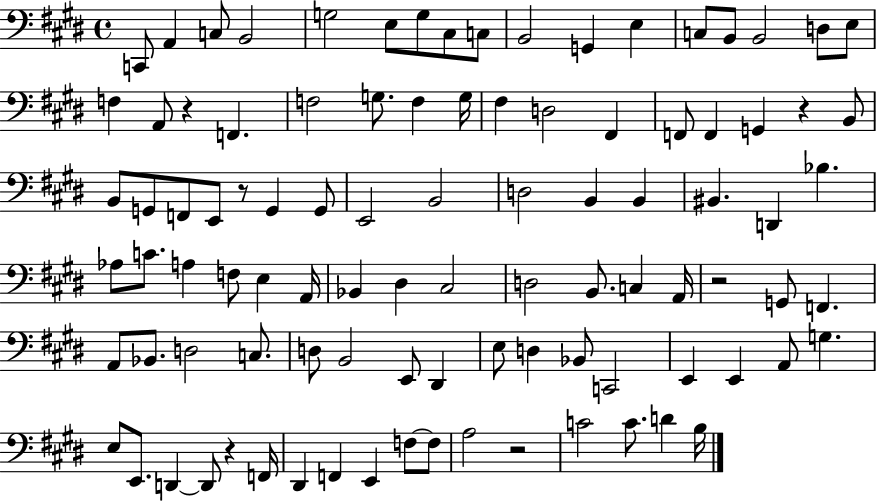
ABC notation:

X:1
T:
M:C
L:1/8
K:E clef=bass
=C,, A,,2 =C, B,,4 | =G,4 E, =G, C, =C, | B,,4 =G,,2 E,2 | =C, B,, B,,4 =D, E, |
=F,2 A,, z2 =F,,3 | =F,4 =G,3/2 =F,2 =G,/2 | F,2 =D,4 F,,2 | =F,, =F,,2 =G,,2 z2 B,, |
B,, =G,, =F,, E,, z =G,,2 =G,, | E,,4 B,,4 | =D,4 B,,2 B,,2 | ^B,,3 =D,,2 _B,3 |
_A, =C3/2 =A,2 =F, E,2 =A,,/2 | _B,,2 D,2 C,4 | =D,4 B,,3/2 =C,2 A,,/2 | z4 =G,, =F,,3 |
A,, _B,,3/2 =D,4 =C,3/2 | =D, B,,4 E,, ^D,,2 | E, =D,2 _B,, =C,,4 | E,,2 E,,2 A,, =G,3 |
E, E,,3/2 =D,,2- =D,, z2 =F,,/2 | D,,2 =F,,2 E,,2 =F,- =F, | A,4 z4 | =C4 =C3/2 =D2 B,/2 |]